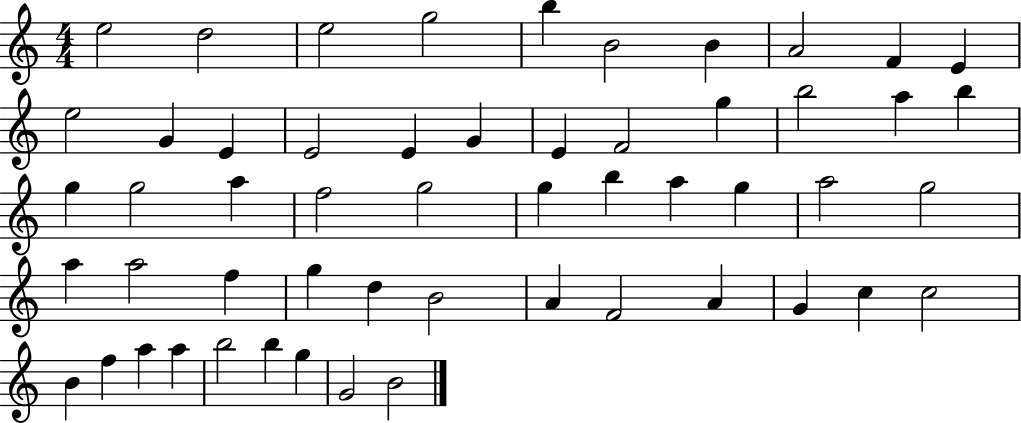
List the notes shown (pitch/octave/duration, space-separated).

E5/h D5/h E5/h G5/h B5/q B4/h B4/q A4/h F4/q E4/q E5/h G4/q E4/q E4/h E4/q G4/q E4/q F4/h G5/q B5/h A5/q B5/q G5/q G5/h A5/q F5/h G5/h G5/q B5/q A5/q G5/q A5/h G5/h A5/q A5/h F5/q G5/q D5/q B4/h A4/q F4/h A4/q G4/q C5/q C5/h B4/q F5/q A5/q A5/q B5/h B5/q G5/q G4/h B4/h